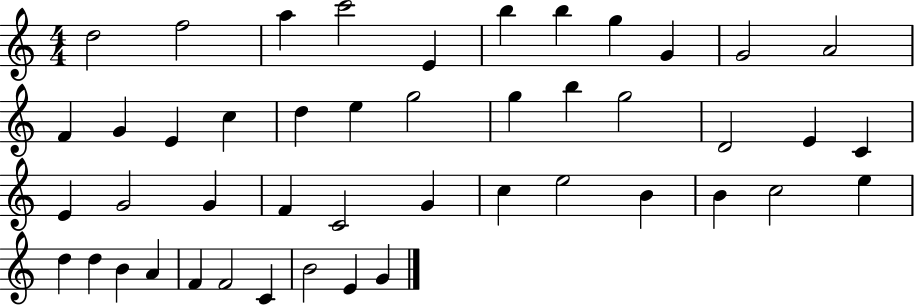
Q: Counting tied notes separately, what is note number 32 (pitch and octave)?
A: E5